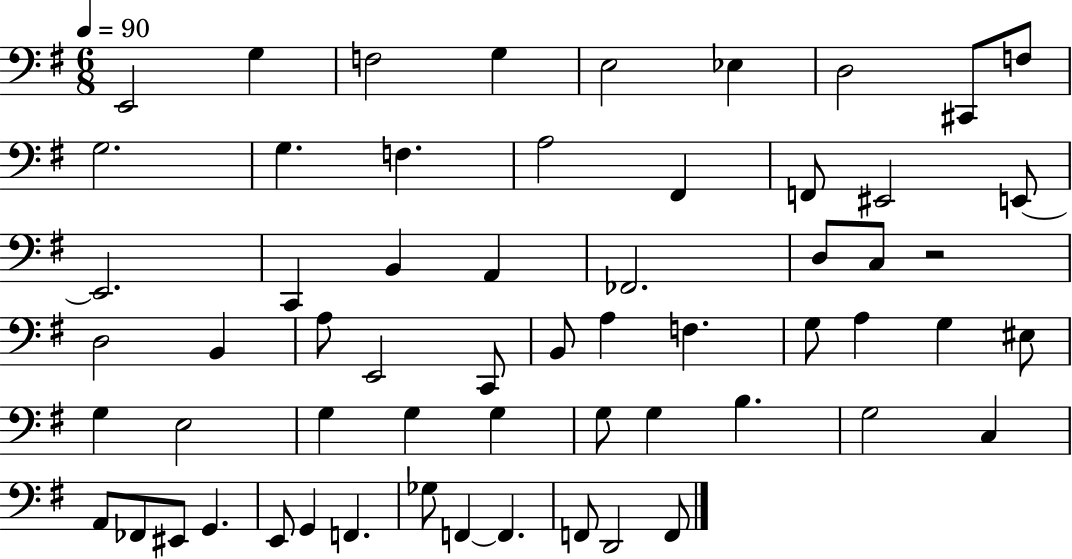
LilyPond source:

{
  \clef bass
  \numericTimeSignature
  \time 6/8
  \key g \major
  \tempo 4 = 90
  e,2 g4 | f2 g4 | e2 ees4 | d2 cis,8 f8 | \break g2. | g4. f4. | a2 fis,4 | f,8 eis,2 e,8~ | \break e,2. | c,4 b,4 a,4 | fes,2. | d8 c8 r2 | \break d2 b,4 | a8 e,2 c,8 | b,8 a4 f4. | g8 a4 g4 eis8 | \break g4 e2 | g4 g4 g4 | g8 g4 b4. | g2 c4 | \break a,8 fes,8 eis,8 g,4. | e,8 g,4 f,4. | ges8 f,4~ f,4. | f,8 d,2 f,8 | \break \bar "|."
}